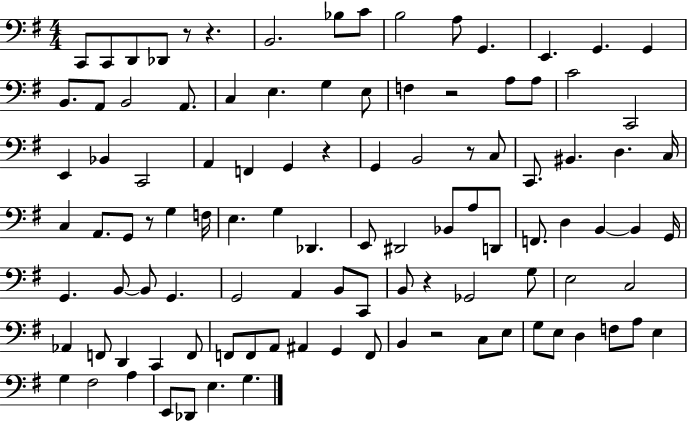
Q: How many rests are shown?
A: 8